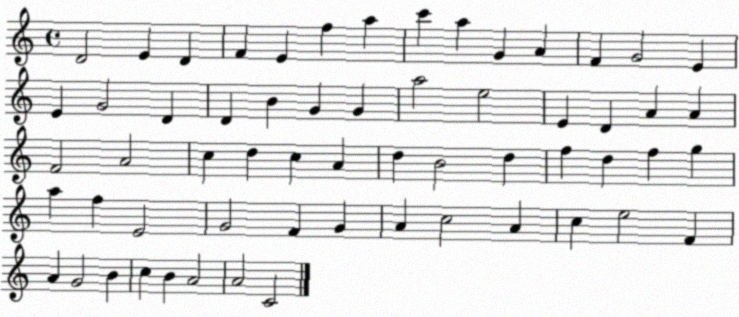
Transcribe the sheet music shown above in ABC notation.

X:1
T:
M:C
L:1/8
K:C
D4 E2 D2 | F2 E2 f2 a2 | c'2 a2 G2 A2 | F2 G4 E2 |
E2 G4 D2 | D2 B2 G2 G2 | a4 e4 | E2 D2 A2 A2 |
F4 A4 | c2 d2 c2 A2 | d2 B4 d2 | f2 d2 f2 g2 |
a2 f2 E4 | G4 F2 G2 | A2 c4 A2 | c2 e4 F2 |
A2 G4 B2 | c2 B2 A4 | A4 C4 |]